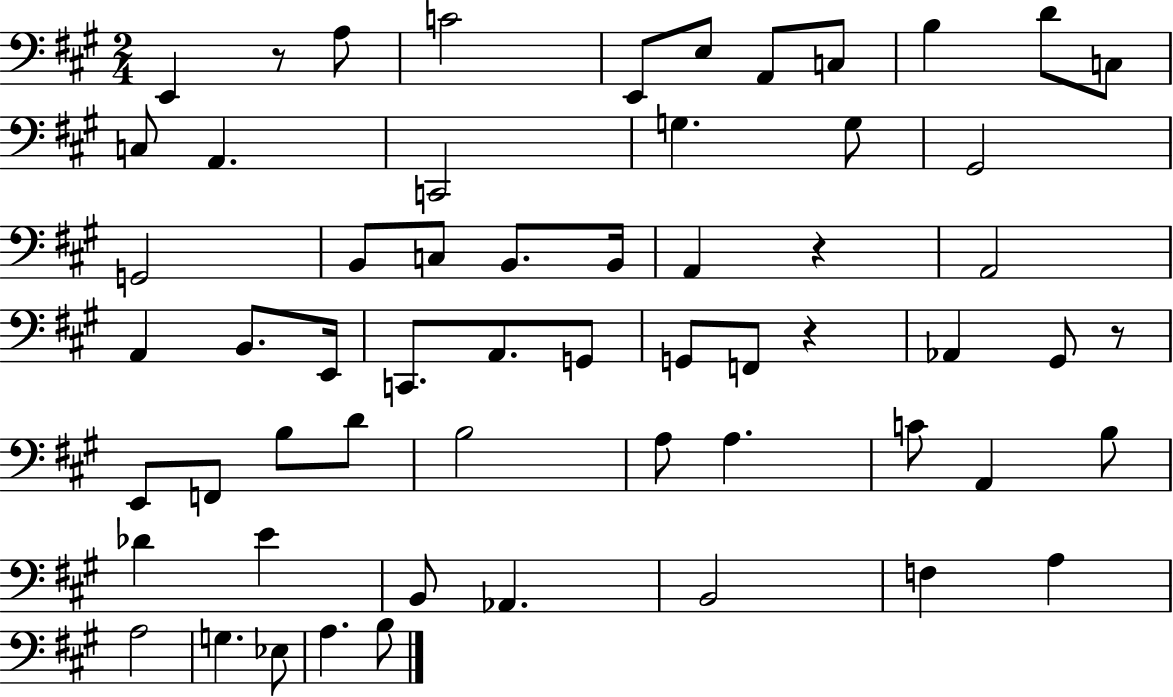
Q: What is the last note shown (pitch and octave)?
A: B3